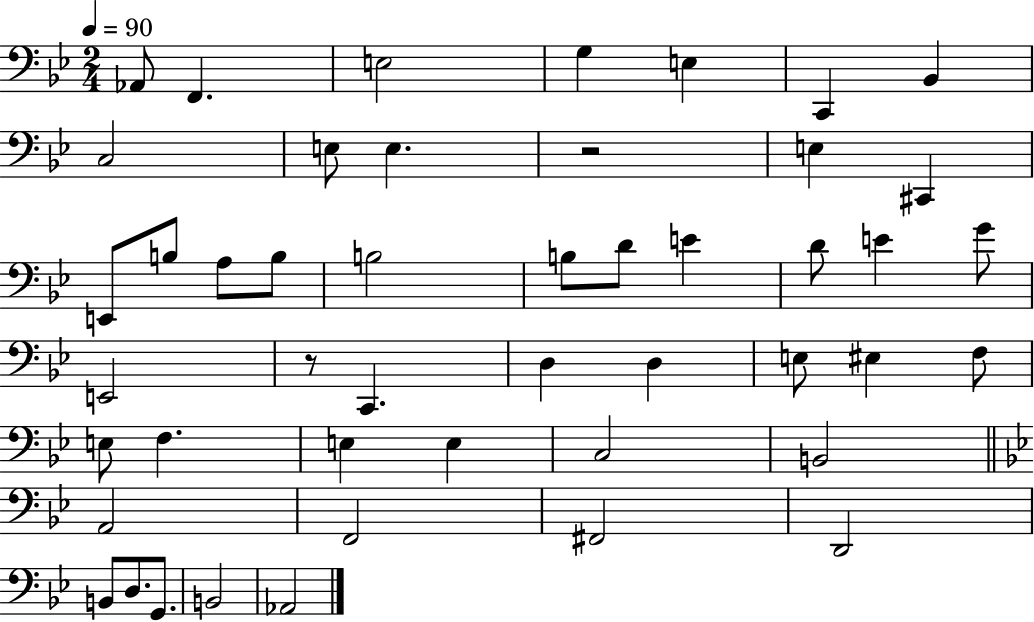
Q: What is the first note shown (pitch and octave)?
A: Ab2